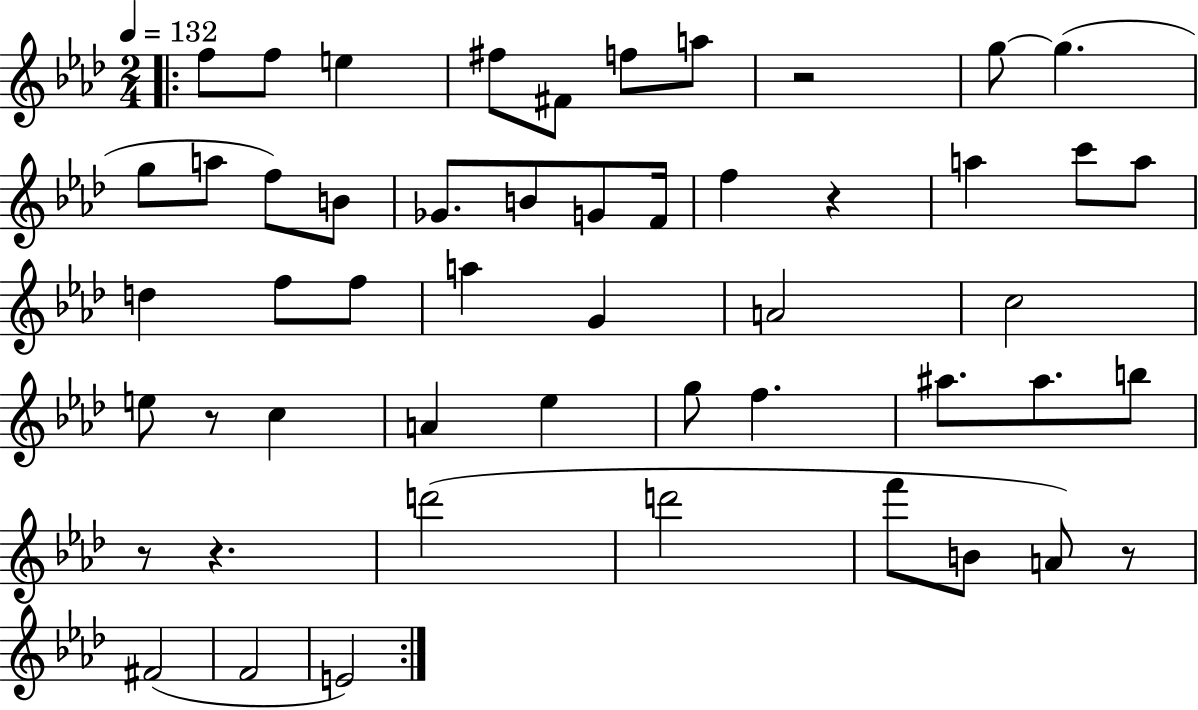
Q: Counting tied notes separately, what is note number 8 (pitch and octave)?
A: G5